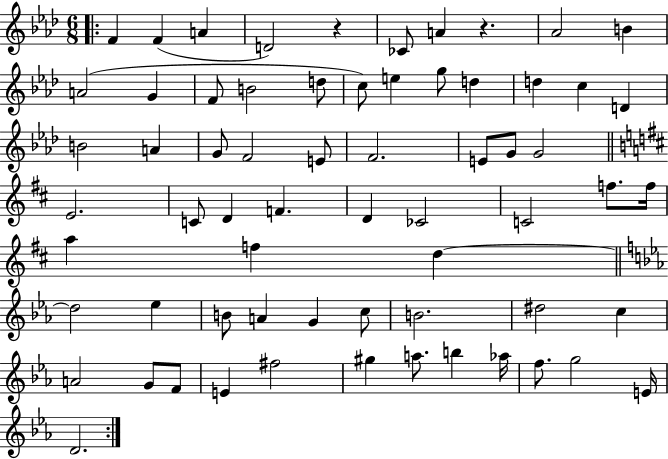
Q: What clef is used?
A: treble